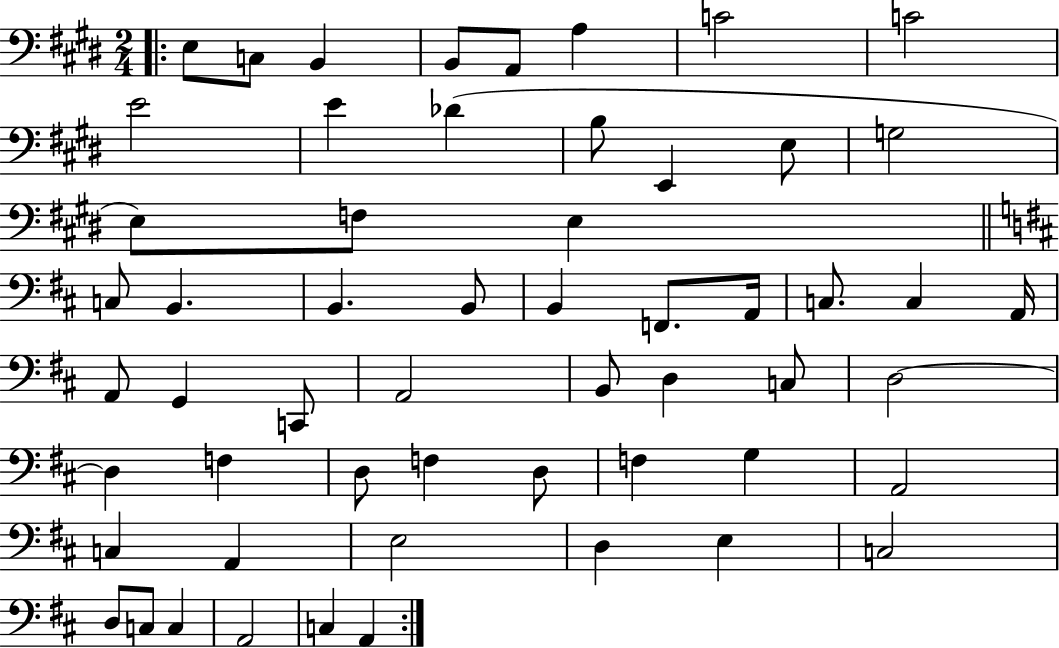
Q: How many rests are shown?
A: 0